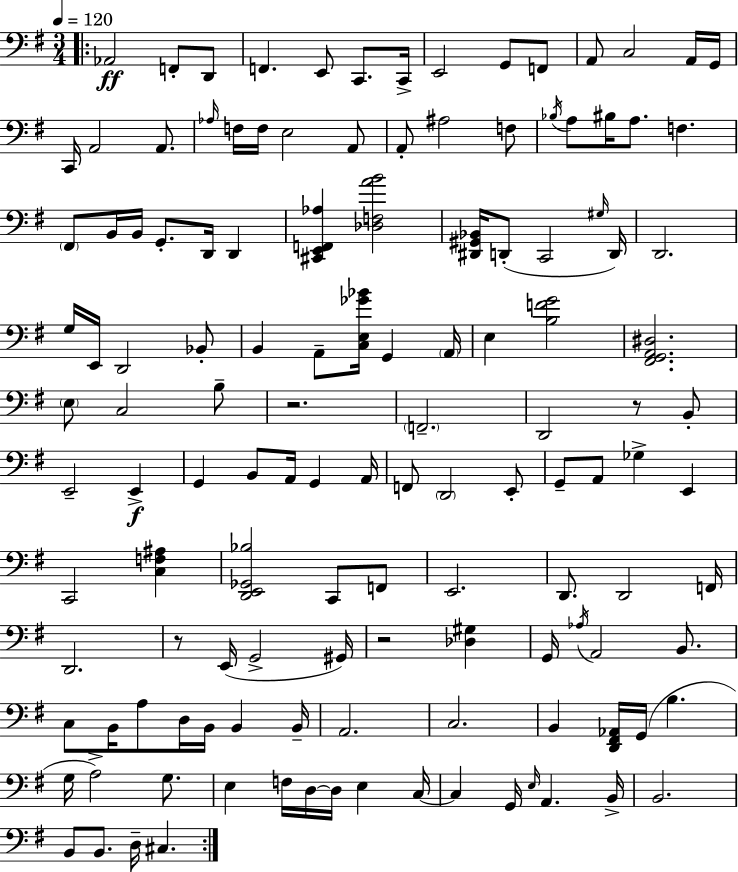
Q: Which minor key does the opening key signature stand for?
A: E minor